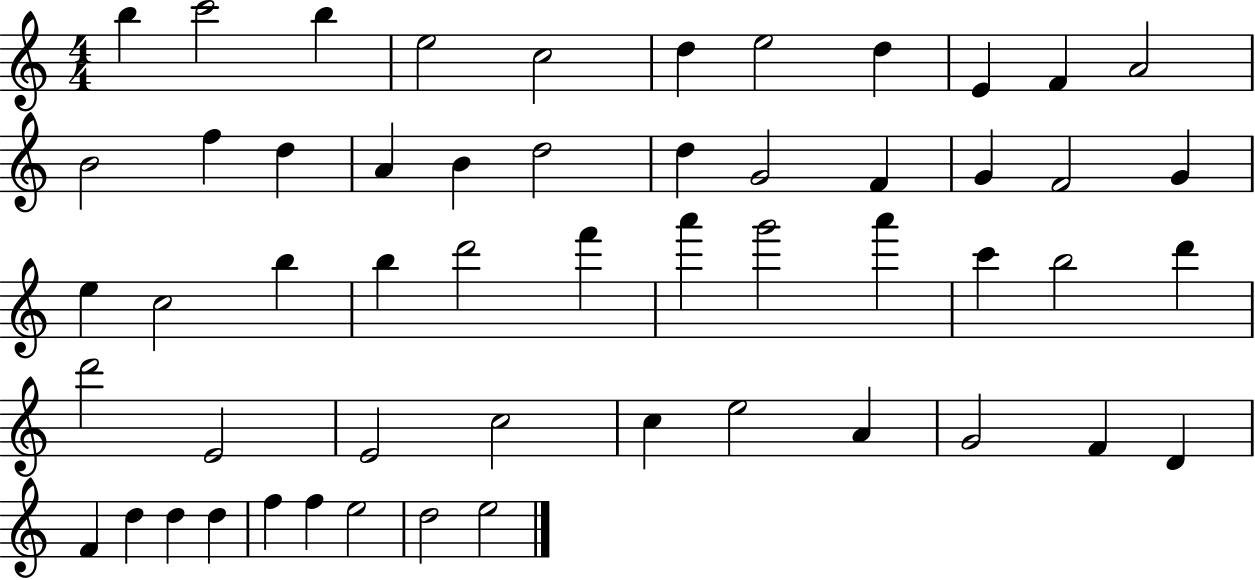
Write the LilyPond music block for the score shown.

{
  \clef treble
  \numericTimeSignature
  \time 4/4
  \key c \major
  b''4 c'''2 b''4 | e''2 c''2 | d''4 e''2 d''4 | e'4 f'4 a'2 | \break b'2 f''4 d''4 | a'4 b'4 d''2 | d''4 g'2 f'4 | g'4 f'2 g'4 | \break e''4 c''2 b''4 | b''4 d'''2 f'''4 | a'''4 g'''2 a'''4 | c'''4 b''2 d'''4 | \break d'''2 e'2 | e'2 c''2 | c''4 e''2 a'4 | g'2 f'4 d'4 | \break f'4 d''4 d''4 d''4 | f''4 f''4 e''2 | d''2 e''2 | \bar "|."
}